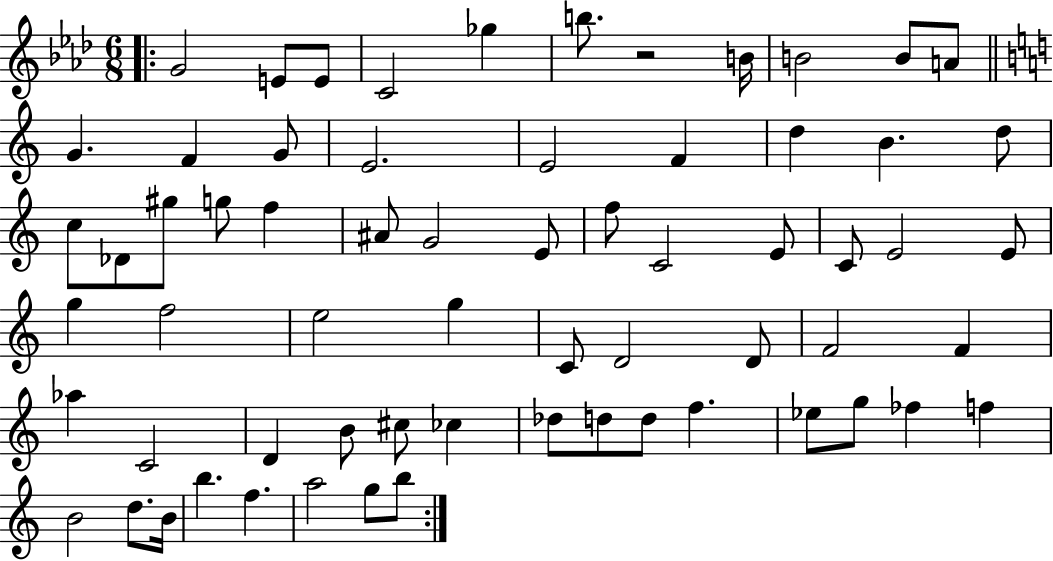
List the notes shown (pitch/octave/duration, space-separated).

G4/h E4/e E4/e C4/h Gb5/q B5/e. R/h B4/s B4/h B4/e A4/e G4/q. F4/q G4/e E4/h. E4/h F4/q D5/q B4/q. D5/e C5/e Db4/e G#5/e G5/e F5/q A#4/e G4/h E4/e F5/e C4/h E4/e C4/e E4/h E4/e G5/q F5/h E5/h G5/q C4/e D4/h D4/e F4/h F4/q Ab5/q C4/h D4/q B4/e C#5/e Cb5/q Db5/e D5/e D5/e F5/q. Eb5/e G5/e Fb5/q F5/q B4/h D5/e. B4/s B5/q. F5/q. A5/h G5/e B5/e